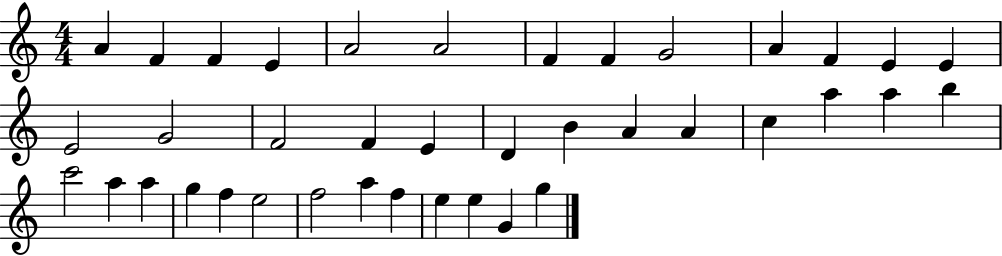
A4/q F4/q F4/q E4/q A4/h A4/h F4/q F4/q G4/h A4/q F4/q E4/q E4/q E4/h G4/h F4/h F4/q E4/q D4/q B4/q A4/q A4/q C5/q A5/q A5/q B5/q C6/h A5/q A5/q G5/q F5/q E5/h F5/h A5/q F5/q E5/q E5/q G4/q G5/q